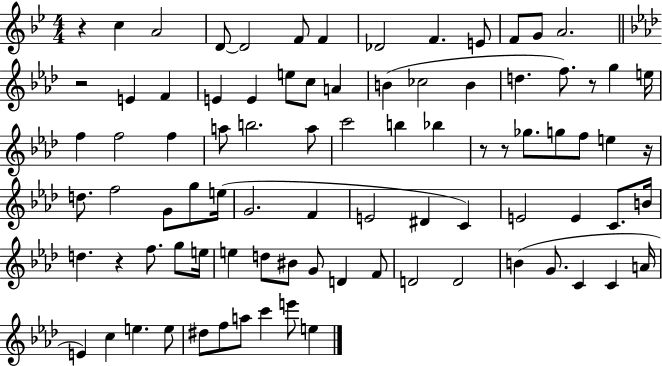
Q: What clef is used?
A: treble